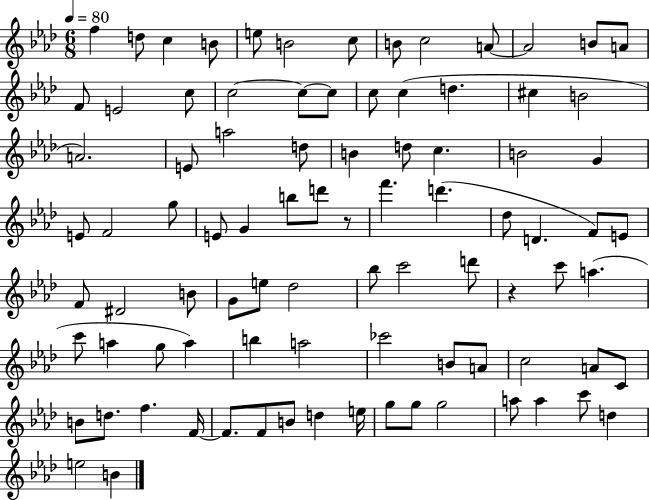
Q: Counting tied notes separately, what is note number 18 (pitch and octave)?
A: C5